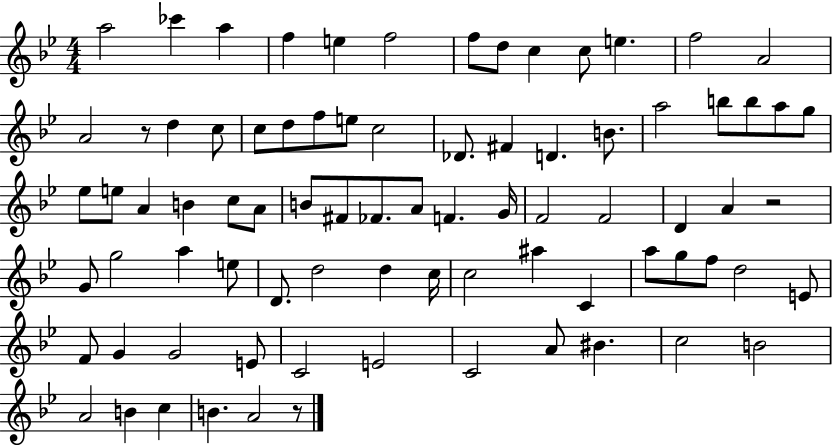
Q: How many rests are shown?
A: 3